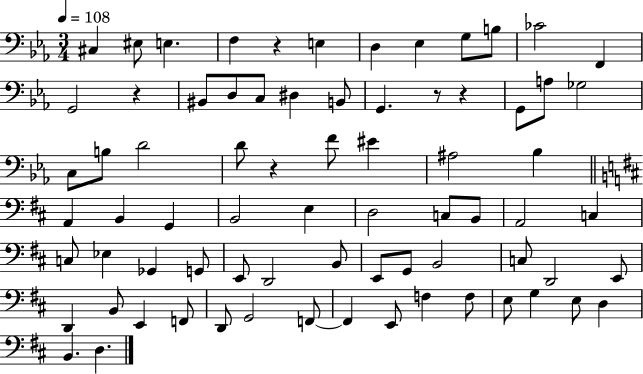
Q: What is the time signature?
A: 3/4